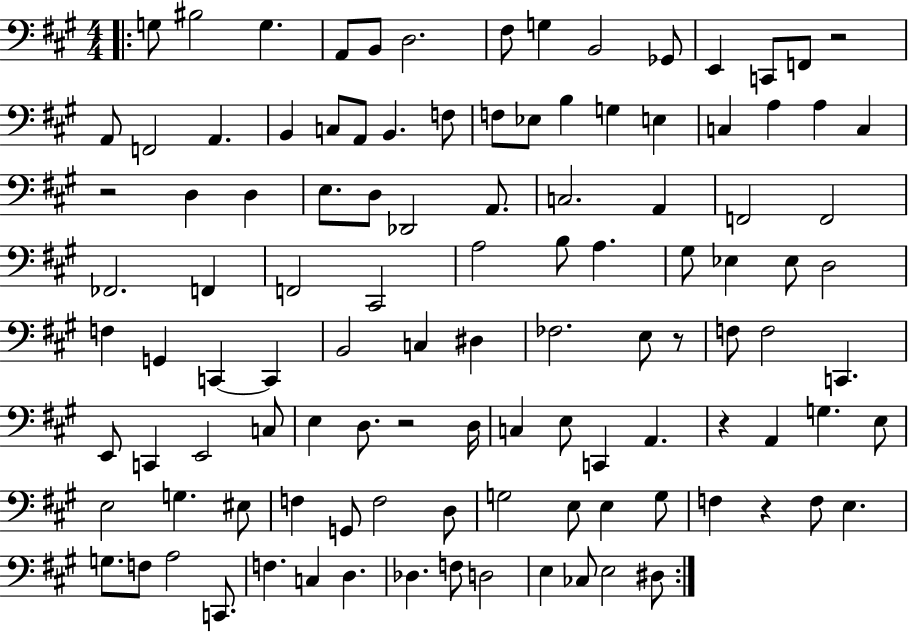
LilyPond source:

{
  \clef bass
  \numericTimeSignature
  \time 4/4
  \key a \major
  \repeat volta 2 { \bar ".|:" g8 bis2 g4. | a,8 b,8 d2. | fis8 g4 b,2 ges,8 | e,4 c,8 f,8 r2 | \break a,8 f,2 a,4. | b,4 c8 a,8 b,4. f8 | f8 ees8 b4 g4 e4 | c4 a4 a4 c4 | \break r2 d4 d4 | e8. d8 des,2 a,8. | c2. a,4 | f,2 f,2 | \break fes,2. f,4 | f,2 cis,2 | a2 b8 a4. | gis8 ees4 ees8 d2 | \break f4 g,4 c,4~ c,4 | b,2 c4 dis4 | fes2. e8 r8 | f8 f2 c,4. | \break e,8 c,4 e,2 c8 | e4 d8. r2 d16 | c4 e8 c,4 a,4. | r4 a,4 g4. e8 | \break e2 g4. eis8 | f4 g,8 f2 d8 | g2 e8 e4 g8 | f4 r4 f8 e4. | \break g8. f8 a2 c,8. | f4. c4 d4. | des4. f8 d2 | e4 ces8 e2 dis8 | \break }
}